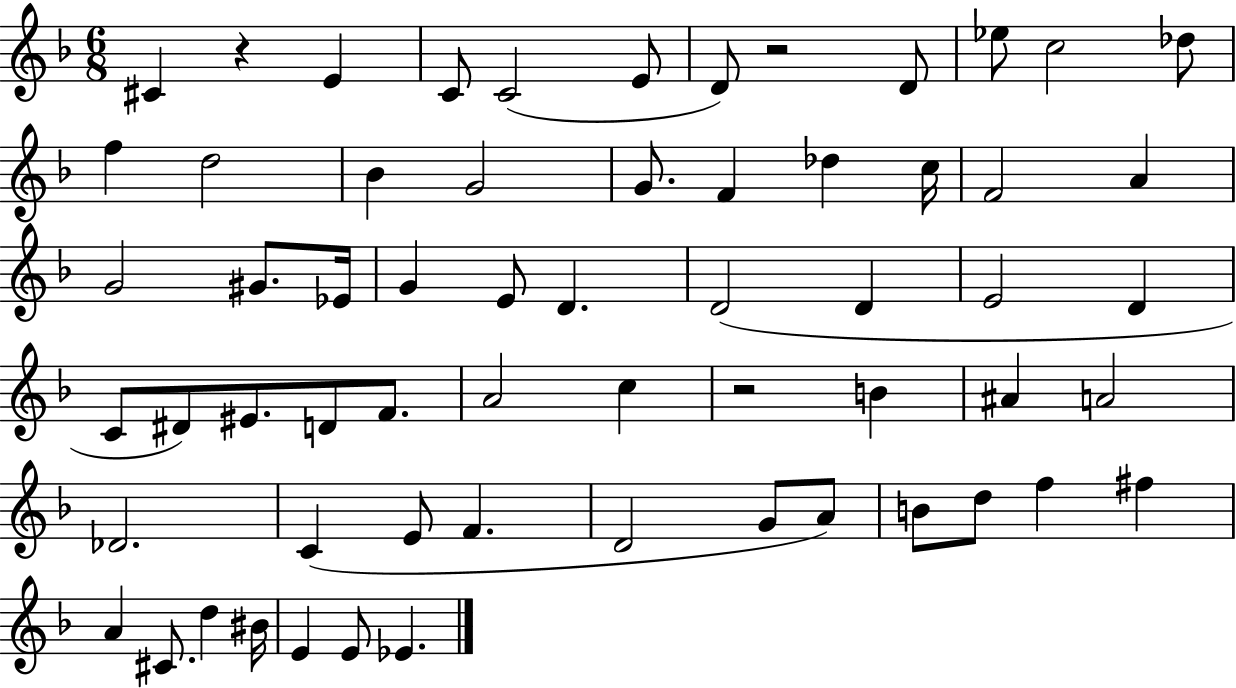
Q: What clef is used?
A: treble